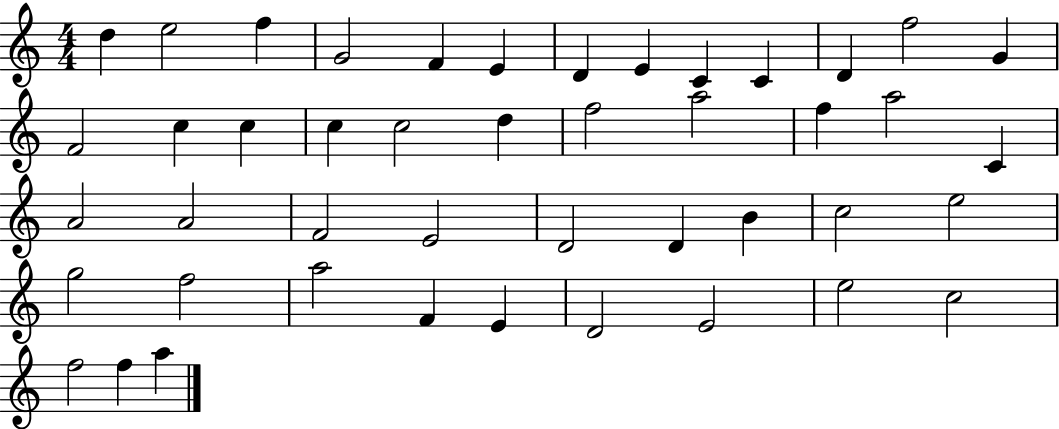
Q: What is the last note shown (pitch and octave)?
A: A5